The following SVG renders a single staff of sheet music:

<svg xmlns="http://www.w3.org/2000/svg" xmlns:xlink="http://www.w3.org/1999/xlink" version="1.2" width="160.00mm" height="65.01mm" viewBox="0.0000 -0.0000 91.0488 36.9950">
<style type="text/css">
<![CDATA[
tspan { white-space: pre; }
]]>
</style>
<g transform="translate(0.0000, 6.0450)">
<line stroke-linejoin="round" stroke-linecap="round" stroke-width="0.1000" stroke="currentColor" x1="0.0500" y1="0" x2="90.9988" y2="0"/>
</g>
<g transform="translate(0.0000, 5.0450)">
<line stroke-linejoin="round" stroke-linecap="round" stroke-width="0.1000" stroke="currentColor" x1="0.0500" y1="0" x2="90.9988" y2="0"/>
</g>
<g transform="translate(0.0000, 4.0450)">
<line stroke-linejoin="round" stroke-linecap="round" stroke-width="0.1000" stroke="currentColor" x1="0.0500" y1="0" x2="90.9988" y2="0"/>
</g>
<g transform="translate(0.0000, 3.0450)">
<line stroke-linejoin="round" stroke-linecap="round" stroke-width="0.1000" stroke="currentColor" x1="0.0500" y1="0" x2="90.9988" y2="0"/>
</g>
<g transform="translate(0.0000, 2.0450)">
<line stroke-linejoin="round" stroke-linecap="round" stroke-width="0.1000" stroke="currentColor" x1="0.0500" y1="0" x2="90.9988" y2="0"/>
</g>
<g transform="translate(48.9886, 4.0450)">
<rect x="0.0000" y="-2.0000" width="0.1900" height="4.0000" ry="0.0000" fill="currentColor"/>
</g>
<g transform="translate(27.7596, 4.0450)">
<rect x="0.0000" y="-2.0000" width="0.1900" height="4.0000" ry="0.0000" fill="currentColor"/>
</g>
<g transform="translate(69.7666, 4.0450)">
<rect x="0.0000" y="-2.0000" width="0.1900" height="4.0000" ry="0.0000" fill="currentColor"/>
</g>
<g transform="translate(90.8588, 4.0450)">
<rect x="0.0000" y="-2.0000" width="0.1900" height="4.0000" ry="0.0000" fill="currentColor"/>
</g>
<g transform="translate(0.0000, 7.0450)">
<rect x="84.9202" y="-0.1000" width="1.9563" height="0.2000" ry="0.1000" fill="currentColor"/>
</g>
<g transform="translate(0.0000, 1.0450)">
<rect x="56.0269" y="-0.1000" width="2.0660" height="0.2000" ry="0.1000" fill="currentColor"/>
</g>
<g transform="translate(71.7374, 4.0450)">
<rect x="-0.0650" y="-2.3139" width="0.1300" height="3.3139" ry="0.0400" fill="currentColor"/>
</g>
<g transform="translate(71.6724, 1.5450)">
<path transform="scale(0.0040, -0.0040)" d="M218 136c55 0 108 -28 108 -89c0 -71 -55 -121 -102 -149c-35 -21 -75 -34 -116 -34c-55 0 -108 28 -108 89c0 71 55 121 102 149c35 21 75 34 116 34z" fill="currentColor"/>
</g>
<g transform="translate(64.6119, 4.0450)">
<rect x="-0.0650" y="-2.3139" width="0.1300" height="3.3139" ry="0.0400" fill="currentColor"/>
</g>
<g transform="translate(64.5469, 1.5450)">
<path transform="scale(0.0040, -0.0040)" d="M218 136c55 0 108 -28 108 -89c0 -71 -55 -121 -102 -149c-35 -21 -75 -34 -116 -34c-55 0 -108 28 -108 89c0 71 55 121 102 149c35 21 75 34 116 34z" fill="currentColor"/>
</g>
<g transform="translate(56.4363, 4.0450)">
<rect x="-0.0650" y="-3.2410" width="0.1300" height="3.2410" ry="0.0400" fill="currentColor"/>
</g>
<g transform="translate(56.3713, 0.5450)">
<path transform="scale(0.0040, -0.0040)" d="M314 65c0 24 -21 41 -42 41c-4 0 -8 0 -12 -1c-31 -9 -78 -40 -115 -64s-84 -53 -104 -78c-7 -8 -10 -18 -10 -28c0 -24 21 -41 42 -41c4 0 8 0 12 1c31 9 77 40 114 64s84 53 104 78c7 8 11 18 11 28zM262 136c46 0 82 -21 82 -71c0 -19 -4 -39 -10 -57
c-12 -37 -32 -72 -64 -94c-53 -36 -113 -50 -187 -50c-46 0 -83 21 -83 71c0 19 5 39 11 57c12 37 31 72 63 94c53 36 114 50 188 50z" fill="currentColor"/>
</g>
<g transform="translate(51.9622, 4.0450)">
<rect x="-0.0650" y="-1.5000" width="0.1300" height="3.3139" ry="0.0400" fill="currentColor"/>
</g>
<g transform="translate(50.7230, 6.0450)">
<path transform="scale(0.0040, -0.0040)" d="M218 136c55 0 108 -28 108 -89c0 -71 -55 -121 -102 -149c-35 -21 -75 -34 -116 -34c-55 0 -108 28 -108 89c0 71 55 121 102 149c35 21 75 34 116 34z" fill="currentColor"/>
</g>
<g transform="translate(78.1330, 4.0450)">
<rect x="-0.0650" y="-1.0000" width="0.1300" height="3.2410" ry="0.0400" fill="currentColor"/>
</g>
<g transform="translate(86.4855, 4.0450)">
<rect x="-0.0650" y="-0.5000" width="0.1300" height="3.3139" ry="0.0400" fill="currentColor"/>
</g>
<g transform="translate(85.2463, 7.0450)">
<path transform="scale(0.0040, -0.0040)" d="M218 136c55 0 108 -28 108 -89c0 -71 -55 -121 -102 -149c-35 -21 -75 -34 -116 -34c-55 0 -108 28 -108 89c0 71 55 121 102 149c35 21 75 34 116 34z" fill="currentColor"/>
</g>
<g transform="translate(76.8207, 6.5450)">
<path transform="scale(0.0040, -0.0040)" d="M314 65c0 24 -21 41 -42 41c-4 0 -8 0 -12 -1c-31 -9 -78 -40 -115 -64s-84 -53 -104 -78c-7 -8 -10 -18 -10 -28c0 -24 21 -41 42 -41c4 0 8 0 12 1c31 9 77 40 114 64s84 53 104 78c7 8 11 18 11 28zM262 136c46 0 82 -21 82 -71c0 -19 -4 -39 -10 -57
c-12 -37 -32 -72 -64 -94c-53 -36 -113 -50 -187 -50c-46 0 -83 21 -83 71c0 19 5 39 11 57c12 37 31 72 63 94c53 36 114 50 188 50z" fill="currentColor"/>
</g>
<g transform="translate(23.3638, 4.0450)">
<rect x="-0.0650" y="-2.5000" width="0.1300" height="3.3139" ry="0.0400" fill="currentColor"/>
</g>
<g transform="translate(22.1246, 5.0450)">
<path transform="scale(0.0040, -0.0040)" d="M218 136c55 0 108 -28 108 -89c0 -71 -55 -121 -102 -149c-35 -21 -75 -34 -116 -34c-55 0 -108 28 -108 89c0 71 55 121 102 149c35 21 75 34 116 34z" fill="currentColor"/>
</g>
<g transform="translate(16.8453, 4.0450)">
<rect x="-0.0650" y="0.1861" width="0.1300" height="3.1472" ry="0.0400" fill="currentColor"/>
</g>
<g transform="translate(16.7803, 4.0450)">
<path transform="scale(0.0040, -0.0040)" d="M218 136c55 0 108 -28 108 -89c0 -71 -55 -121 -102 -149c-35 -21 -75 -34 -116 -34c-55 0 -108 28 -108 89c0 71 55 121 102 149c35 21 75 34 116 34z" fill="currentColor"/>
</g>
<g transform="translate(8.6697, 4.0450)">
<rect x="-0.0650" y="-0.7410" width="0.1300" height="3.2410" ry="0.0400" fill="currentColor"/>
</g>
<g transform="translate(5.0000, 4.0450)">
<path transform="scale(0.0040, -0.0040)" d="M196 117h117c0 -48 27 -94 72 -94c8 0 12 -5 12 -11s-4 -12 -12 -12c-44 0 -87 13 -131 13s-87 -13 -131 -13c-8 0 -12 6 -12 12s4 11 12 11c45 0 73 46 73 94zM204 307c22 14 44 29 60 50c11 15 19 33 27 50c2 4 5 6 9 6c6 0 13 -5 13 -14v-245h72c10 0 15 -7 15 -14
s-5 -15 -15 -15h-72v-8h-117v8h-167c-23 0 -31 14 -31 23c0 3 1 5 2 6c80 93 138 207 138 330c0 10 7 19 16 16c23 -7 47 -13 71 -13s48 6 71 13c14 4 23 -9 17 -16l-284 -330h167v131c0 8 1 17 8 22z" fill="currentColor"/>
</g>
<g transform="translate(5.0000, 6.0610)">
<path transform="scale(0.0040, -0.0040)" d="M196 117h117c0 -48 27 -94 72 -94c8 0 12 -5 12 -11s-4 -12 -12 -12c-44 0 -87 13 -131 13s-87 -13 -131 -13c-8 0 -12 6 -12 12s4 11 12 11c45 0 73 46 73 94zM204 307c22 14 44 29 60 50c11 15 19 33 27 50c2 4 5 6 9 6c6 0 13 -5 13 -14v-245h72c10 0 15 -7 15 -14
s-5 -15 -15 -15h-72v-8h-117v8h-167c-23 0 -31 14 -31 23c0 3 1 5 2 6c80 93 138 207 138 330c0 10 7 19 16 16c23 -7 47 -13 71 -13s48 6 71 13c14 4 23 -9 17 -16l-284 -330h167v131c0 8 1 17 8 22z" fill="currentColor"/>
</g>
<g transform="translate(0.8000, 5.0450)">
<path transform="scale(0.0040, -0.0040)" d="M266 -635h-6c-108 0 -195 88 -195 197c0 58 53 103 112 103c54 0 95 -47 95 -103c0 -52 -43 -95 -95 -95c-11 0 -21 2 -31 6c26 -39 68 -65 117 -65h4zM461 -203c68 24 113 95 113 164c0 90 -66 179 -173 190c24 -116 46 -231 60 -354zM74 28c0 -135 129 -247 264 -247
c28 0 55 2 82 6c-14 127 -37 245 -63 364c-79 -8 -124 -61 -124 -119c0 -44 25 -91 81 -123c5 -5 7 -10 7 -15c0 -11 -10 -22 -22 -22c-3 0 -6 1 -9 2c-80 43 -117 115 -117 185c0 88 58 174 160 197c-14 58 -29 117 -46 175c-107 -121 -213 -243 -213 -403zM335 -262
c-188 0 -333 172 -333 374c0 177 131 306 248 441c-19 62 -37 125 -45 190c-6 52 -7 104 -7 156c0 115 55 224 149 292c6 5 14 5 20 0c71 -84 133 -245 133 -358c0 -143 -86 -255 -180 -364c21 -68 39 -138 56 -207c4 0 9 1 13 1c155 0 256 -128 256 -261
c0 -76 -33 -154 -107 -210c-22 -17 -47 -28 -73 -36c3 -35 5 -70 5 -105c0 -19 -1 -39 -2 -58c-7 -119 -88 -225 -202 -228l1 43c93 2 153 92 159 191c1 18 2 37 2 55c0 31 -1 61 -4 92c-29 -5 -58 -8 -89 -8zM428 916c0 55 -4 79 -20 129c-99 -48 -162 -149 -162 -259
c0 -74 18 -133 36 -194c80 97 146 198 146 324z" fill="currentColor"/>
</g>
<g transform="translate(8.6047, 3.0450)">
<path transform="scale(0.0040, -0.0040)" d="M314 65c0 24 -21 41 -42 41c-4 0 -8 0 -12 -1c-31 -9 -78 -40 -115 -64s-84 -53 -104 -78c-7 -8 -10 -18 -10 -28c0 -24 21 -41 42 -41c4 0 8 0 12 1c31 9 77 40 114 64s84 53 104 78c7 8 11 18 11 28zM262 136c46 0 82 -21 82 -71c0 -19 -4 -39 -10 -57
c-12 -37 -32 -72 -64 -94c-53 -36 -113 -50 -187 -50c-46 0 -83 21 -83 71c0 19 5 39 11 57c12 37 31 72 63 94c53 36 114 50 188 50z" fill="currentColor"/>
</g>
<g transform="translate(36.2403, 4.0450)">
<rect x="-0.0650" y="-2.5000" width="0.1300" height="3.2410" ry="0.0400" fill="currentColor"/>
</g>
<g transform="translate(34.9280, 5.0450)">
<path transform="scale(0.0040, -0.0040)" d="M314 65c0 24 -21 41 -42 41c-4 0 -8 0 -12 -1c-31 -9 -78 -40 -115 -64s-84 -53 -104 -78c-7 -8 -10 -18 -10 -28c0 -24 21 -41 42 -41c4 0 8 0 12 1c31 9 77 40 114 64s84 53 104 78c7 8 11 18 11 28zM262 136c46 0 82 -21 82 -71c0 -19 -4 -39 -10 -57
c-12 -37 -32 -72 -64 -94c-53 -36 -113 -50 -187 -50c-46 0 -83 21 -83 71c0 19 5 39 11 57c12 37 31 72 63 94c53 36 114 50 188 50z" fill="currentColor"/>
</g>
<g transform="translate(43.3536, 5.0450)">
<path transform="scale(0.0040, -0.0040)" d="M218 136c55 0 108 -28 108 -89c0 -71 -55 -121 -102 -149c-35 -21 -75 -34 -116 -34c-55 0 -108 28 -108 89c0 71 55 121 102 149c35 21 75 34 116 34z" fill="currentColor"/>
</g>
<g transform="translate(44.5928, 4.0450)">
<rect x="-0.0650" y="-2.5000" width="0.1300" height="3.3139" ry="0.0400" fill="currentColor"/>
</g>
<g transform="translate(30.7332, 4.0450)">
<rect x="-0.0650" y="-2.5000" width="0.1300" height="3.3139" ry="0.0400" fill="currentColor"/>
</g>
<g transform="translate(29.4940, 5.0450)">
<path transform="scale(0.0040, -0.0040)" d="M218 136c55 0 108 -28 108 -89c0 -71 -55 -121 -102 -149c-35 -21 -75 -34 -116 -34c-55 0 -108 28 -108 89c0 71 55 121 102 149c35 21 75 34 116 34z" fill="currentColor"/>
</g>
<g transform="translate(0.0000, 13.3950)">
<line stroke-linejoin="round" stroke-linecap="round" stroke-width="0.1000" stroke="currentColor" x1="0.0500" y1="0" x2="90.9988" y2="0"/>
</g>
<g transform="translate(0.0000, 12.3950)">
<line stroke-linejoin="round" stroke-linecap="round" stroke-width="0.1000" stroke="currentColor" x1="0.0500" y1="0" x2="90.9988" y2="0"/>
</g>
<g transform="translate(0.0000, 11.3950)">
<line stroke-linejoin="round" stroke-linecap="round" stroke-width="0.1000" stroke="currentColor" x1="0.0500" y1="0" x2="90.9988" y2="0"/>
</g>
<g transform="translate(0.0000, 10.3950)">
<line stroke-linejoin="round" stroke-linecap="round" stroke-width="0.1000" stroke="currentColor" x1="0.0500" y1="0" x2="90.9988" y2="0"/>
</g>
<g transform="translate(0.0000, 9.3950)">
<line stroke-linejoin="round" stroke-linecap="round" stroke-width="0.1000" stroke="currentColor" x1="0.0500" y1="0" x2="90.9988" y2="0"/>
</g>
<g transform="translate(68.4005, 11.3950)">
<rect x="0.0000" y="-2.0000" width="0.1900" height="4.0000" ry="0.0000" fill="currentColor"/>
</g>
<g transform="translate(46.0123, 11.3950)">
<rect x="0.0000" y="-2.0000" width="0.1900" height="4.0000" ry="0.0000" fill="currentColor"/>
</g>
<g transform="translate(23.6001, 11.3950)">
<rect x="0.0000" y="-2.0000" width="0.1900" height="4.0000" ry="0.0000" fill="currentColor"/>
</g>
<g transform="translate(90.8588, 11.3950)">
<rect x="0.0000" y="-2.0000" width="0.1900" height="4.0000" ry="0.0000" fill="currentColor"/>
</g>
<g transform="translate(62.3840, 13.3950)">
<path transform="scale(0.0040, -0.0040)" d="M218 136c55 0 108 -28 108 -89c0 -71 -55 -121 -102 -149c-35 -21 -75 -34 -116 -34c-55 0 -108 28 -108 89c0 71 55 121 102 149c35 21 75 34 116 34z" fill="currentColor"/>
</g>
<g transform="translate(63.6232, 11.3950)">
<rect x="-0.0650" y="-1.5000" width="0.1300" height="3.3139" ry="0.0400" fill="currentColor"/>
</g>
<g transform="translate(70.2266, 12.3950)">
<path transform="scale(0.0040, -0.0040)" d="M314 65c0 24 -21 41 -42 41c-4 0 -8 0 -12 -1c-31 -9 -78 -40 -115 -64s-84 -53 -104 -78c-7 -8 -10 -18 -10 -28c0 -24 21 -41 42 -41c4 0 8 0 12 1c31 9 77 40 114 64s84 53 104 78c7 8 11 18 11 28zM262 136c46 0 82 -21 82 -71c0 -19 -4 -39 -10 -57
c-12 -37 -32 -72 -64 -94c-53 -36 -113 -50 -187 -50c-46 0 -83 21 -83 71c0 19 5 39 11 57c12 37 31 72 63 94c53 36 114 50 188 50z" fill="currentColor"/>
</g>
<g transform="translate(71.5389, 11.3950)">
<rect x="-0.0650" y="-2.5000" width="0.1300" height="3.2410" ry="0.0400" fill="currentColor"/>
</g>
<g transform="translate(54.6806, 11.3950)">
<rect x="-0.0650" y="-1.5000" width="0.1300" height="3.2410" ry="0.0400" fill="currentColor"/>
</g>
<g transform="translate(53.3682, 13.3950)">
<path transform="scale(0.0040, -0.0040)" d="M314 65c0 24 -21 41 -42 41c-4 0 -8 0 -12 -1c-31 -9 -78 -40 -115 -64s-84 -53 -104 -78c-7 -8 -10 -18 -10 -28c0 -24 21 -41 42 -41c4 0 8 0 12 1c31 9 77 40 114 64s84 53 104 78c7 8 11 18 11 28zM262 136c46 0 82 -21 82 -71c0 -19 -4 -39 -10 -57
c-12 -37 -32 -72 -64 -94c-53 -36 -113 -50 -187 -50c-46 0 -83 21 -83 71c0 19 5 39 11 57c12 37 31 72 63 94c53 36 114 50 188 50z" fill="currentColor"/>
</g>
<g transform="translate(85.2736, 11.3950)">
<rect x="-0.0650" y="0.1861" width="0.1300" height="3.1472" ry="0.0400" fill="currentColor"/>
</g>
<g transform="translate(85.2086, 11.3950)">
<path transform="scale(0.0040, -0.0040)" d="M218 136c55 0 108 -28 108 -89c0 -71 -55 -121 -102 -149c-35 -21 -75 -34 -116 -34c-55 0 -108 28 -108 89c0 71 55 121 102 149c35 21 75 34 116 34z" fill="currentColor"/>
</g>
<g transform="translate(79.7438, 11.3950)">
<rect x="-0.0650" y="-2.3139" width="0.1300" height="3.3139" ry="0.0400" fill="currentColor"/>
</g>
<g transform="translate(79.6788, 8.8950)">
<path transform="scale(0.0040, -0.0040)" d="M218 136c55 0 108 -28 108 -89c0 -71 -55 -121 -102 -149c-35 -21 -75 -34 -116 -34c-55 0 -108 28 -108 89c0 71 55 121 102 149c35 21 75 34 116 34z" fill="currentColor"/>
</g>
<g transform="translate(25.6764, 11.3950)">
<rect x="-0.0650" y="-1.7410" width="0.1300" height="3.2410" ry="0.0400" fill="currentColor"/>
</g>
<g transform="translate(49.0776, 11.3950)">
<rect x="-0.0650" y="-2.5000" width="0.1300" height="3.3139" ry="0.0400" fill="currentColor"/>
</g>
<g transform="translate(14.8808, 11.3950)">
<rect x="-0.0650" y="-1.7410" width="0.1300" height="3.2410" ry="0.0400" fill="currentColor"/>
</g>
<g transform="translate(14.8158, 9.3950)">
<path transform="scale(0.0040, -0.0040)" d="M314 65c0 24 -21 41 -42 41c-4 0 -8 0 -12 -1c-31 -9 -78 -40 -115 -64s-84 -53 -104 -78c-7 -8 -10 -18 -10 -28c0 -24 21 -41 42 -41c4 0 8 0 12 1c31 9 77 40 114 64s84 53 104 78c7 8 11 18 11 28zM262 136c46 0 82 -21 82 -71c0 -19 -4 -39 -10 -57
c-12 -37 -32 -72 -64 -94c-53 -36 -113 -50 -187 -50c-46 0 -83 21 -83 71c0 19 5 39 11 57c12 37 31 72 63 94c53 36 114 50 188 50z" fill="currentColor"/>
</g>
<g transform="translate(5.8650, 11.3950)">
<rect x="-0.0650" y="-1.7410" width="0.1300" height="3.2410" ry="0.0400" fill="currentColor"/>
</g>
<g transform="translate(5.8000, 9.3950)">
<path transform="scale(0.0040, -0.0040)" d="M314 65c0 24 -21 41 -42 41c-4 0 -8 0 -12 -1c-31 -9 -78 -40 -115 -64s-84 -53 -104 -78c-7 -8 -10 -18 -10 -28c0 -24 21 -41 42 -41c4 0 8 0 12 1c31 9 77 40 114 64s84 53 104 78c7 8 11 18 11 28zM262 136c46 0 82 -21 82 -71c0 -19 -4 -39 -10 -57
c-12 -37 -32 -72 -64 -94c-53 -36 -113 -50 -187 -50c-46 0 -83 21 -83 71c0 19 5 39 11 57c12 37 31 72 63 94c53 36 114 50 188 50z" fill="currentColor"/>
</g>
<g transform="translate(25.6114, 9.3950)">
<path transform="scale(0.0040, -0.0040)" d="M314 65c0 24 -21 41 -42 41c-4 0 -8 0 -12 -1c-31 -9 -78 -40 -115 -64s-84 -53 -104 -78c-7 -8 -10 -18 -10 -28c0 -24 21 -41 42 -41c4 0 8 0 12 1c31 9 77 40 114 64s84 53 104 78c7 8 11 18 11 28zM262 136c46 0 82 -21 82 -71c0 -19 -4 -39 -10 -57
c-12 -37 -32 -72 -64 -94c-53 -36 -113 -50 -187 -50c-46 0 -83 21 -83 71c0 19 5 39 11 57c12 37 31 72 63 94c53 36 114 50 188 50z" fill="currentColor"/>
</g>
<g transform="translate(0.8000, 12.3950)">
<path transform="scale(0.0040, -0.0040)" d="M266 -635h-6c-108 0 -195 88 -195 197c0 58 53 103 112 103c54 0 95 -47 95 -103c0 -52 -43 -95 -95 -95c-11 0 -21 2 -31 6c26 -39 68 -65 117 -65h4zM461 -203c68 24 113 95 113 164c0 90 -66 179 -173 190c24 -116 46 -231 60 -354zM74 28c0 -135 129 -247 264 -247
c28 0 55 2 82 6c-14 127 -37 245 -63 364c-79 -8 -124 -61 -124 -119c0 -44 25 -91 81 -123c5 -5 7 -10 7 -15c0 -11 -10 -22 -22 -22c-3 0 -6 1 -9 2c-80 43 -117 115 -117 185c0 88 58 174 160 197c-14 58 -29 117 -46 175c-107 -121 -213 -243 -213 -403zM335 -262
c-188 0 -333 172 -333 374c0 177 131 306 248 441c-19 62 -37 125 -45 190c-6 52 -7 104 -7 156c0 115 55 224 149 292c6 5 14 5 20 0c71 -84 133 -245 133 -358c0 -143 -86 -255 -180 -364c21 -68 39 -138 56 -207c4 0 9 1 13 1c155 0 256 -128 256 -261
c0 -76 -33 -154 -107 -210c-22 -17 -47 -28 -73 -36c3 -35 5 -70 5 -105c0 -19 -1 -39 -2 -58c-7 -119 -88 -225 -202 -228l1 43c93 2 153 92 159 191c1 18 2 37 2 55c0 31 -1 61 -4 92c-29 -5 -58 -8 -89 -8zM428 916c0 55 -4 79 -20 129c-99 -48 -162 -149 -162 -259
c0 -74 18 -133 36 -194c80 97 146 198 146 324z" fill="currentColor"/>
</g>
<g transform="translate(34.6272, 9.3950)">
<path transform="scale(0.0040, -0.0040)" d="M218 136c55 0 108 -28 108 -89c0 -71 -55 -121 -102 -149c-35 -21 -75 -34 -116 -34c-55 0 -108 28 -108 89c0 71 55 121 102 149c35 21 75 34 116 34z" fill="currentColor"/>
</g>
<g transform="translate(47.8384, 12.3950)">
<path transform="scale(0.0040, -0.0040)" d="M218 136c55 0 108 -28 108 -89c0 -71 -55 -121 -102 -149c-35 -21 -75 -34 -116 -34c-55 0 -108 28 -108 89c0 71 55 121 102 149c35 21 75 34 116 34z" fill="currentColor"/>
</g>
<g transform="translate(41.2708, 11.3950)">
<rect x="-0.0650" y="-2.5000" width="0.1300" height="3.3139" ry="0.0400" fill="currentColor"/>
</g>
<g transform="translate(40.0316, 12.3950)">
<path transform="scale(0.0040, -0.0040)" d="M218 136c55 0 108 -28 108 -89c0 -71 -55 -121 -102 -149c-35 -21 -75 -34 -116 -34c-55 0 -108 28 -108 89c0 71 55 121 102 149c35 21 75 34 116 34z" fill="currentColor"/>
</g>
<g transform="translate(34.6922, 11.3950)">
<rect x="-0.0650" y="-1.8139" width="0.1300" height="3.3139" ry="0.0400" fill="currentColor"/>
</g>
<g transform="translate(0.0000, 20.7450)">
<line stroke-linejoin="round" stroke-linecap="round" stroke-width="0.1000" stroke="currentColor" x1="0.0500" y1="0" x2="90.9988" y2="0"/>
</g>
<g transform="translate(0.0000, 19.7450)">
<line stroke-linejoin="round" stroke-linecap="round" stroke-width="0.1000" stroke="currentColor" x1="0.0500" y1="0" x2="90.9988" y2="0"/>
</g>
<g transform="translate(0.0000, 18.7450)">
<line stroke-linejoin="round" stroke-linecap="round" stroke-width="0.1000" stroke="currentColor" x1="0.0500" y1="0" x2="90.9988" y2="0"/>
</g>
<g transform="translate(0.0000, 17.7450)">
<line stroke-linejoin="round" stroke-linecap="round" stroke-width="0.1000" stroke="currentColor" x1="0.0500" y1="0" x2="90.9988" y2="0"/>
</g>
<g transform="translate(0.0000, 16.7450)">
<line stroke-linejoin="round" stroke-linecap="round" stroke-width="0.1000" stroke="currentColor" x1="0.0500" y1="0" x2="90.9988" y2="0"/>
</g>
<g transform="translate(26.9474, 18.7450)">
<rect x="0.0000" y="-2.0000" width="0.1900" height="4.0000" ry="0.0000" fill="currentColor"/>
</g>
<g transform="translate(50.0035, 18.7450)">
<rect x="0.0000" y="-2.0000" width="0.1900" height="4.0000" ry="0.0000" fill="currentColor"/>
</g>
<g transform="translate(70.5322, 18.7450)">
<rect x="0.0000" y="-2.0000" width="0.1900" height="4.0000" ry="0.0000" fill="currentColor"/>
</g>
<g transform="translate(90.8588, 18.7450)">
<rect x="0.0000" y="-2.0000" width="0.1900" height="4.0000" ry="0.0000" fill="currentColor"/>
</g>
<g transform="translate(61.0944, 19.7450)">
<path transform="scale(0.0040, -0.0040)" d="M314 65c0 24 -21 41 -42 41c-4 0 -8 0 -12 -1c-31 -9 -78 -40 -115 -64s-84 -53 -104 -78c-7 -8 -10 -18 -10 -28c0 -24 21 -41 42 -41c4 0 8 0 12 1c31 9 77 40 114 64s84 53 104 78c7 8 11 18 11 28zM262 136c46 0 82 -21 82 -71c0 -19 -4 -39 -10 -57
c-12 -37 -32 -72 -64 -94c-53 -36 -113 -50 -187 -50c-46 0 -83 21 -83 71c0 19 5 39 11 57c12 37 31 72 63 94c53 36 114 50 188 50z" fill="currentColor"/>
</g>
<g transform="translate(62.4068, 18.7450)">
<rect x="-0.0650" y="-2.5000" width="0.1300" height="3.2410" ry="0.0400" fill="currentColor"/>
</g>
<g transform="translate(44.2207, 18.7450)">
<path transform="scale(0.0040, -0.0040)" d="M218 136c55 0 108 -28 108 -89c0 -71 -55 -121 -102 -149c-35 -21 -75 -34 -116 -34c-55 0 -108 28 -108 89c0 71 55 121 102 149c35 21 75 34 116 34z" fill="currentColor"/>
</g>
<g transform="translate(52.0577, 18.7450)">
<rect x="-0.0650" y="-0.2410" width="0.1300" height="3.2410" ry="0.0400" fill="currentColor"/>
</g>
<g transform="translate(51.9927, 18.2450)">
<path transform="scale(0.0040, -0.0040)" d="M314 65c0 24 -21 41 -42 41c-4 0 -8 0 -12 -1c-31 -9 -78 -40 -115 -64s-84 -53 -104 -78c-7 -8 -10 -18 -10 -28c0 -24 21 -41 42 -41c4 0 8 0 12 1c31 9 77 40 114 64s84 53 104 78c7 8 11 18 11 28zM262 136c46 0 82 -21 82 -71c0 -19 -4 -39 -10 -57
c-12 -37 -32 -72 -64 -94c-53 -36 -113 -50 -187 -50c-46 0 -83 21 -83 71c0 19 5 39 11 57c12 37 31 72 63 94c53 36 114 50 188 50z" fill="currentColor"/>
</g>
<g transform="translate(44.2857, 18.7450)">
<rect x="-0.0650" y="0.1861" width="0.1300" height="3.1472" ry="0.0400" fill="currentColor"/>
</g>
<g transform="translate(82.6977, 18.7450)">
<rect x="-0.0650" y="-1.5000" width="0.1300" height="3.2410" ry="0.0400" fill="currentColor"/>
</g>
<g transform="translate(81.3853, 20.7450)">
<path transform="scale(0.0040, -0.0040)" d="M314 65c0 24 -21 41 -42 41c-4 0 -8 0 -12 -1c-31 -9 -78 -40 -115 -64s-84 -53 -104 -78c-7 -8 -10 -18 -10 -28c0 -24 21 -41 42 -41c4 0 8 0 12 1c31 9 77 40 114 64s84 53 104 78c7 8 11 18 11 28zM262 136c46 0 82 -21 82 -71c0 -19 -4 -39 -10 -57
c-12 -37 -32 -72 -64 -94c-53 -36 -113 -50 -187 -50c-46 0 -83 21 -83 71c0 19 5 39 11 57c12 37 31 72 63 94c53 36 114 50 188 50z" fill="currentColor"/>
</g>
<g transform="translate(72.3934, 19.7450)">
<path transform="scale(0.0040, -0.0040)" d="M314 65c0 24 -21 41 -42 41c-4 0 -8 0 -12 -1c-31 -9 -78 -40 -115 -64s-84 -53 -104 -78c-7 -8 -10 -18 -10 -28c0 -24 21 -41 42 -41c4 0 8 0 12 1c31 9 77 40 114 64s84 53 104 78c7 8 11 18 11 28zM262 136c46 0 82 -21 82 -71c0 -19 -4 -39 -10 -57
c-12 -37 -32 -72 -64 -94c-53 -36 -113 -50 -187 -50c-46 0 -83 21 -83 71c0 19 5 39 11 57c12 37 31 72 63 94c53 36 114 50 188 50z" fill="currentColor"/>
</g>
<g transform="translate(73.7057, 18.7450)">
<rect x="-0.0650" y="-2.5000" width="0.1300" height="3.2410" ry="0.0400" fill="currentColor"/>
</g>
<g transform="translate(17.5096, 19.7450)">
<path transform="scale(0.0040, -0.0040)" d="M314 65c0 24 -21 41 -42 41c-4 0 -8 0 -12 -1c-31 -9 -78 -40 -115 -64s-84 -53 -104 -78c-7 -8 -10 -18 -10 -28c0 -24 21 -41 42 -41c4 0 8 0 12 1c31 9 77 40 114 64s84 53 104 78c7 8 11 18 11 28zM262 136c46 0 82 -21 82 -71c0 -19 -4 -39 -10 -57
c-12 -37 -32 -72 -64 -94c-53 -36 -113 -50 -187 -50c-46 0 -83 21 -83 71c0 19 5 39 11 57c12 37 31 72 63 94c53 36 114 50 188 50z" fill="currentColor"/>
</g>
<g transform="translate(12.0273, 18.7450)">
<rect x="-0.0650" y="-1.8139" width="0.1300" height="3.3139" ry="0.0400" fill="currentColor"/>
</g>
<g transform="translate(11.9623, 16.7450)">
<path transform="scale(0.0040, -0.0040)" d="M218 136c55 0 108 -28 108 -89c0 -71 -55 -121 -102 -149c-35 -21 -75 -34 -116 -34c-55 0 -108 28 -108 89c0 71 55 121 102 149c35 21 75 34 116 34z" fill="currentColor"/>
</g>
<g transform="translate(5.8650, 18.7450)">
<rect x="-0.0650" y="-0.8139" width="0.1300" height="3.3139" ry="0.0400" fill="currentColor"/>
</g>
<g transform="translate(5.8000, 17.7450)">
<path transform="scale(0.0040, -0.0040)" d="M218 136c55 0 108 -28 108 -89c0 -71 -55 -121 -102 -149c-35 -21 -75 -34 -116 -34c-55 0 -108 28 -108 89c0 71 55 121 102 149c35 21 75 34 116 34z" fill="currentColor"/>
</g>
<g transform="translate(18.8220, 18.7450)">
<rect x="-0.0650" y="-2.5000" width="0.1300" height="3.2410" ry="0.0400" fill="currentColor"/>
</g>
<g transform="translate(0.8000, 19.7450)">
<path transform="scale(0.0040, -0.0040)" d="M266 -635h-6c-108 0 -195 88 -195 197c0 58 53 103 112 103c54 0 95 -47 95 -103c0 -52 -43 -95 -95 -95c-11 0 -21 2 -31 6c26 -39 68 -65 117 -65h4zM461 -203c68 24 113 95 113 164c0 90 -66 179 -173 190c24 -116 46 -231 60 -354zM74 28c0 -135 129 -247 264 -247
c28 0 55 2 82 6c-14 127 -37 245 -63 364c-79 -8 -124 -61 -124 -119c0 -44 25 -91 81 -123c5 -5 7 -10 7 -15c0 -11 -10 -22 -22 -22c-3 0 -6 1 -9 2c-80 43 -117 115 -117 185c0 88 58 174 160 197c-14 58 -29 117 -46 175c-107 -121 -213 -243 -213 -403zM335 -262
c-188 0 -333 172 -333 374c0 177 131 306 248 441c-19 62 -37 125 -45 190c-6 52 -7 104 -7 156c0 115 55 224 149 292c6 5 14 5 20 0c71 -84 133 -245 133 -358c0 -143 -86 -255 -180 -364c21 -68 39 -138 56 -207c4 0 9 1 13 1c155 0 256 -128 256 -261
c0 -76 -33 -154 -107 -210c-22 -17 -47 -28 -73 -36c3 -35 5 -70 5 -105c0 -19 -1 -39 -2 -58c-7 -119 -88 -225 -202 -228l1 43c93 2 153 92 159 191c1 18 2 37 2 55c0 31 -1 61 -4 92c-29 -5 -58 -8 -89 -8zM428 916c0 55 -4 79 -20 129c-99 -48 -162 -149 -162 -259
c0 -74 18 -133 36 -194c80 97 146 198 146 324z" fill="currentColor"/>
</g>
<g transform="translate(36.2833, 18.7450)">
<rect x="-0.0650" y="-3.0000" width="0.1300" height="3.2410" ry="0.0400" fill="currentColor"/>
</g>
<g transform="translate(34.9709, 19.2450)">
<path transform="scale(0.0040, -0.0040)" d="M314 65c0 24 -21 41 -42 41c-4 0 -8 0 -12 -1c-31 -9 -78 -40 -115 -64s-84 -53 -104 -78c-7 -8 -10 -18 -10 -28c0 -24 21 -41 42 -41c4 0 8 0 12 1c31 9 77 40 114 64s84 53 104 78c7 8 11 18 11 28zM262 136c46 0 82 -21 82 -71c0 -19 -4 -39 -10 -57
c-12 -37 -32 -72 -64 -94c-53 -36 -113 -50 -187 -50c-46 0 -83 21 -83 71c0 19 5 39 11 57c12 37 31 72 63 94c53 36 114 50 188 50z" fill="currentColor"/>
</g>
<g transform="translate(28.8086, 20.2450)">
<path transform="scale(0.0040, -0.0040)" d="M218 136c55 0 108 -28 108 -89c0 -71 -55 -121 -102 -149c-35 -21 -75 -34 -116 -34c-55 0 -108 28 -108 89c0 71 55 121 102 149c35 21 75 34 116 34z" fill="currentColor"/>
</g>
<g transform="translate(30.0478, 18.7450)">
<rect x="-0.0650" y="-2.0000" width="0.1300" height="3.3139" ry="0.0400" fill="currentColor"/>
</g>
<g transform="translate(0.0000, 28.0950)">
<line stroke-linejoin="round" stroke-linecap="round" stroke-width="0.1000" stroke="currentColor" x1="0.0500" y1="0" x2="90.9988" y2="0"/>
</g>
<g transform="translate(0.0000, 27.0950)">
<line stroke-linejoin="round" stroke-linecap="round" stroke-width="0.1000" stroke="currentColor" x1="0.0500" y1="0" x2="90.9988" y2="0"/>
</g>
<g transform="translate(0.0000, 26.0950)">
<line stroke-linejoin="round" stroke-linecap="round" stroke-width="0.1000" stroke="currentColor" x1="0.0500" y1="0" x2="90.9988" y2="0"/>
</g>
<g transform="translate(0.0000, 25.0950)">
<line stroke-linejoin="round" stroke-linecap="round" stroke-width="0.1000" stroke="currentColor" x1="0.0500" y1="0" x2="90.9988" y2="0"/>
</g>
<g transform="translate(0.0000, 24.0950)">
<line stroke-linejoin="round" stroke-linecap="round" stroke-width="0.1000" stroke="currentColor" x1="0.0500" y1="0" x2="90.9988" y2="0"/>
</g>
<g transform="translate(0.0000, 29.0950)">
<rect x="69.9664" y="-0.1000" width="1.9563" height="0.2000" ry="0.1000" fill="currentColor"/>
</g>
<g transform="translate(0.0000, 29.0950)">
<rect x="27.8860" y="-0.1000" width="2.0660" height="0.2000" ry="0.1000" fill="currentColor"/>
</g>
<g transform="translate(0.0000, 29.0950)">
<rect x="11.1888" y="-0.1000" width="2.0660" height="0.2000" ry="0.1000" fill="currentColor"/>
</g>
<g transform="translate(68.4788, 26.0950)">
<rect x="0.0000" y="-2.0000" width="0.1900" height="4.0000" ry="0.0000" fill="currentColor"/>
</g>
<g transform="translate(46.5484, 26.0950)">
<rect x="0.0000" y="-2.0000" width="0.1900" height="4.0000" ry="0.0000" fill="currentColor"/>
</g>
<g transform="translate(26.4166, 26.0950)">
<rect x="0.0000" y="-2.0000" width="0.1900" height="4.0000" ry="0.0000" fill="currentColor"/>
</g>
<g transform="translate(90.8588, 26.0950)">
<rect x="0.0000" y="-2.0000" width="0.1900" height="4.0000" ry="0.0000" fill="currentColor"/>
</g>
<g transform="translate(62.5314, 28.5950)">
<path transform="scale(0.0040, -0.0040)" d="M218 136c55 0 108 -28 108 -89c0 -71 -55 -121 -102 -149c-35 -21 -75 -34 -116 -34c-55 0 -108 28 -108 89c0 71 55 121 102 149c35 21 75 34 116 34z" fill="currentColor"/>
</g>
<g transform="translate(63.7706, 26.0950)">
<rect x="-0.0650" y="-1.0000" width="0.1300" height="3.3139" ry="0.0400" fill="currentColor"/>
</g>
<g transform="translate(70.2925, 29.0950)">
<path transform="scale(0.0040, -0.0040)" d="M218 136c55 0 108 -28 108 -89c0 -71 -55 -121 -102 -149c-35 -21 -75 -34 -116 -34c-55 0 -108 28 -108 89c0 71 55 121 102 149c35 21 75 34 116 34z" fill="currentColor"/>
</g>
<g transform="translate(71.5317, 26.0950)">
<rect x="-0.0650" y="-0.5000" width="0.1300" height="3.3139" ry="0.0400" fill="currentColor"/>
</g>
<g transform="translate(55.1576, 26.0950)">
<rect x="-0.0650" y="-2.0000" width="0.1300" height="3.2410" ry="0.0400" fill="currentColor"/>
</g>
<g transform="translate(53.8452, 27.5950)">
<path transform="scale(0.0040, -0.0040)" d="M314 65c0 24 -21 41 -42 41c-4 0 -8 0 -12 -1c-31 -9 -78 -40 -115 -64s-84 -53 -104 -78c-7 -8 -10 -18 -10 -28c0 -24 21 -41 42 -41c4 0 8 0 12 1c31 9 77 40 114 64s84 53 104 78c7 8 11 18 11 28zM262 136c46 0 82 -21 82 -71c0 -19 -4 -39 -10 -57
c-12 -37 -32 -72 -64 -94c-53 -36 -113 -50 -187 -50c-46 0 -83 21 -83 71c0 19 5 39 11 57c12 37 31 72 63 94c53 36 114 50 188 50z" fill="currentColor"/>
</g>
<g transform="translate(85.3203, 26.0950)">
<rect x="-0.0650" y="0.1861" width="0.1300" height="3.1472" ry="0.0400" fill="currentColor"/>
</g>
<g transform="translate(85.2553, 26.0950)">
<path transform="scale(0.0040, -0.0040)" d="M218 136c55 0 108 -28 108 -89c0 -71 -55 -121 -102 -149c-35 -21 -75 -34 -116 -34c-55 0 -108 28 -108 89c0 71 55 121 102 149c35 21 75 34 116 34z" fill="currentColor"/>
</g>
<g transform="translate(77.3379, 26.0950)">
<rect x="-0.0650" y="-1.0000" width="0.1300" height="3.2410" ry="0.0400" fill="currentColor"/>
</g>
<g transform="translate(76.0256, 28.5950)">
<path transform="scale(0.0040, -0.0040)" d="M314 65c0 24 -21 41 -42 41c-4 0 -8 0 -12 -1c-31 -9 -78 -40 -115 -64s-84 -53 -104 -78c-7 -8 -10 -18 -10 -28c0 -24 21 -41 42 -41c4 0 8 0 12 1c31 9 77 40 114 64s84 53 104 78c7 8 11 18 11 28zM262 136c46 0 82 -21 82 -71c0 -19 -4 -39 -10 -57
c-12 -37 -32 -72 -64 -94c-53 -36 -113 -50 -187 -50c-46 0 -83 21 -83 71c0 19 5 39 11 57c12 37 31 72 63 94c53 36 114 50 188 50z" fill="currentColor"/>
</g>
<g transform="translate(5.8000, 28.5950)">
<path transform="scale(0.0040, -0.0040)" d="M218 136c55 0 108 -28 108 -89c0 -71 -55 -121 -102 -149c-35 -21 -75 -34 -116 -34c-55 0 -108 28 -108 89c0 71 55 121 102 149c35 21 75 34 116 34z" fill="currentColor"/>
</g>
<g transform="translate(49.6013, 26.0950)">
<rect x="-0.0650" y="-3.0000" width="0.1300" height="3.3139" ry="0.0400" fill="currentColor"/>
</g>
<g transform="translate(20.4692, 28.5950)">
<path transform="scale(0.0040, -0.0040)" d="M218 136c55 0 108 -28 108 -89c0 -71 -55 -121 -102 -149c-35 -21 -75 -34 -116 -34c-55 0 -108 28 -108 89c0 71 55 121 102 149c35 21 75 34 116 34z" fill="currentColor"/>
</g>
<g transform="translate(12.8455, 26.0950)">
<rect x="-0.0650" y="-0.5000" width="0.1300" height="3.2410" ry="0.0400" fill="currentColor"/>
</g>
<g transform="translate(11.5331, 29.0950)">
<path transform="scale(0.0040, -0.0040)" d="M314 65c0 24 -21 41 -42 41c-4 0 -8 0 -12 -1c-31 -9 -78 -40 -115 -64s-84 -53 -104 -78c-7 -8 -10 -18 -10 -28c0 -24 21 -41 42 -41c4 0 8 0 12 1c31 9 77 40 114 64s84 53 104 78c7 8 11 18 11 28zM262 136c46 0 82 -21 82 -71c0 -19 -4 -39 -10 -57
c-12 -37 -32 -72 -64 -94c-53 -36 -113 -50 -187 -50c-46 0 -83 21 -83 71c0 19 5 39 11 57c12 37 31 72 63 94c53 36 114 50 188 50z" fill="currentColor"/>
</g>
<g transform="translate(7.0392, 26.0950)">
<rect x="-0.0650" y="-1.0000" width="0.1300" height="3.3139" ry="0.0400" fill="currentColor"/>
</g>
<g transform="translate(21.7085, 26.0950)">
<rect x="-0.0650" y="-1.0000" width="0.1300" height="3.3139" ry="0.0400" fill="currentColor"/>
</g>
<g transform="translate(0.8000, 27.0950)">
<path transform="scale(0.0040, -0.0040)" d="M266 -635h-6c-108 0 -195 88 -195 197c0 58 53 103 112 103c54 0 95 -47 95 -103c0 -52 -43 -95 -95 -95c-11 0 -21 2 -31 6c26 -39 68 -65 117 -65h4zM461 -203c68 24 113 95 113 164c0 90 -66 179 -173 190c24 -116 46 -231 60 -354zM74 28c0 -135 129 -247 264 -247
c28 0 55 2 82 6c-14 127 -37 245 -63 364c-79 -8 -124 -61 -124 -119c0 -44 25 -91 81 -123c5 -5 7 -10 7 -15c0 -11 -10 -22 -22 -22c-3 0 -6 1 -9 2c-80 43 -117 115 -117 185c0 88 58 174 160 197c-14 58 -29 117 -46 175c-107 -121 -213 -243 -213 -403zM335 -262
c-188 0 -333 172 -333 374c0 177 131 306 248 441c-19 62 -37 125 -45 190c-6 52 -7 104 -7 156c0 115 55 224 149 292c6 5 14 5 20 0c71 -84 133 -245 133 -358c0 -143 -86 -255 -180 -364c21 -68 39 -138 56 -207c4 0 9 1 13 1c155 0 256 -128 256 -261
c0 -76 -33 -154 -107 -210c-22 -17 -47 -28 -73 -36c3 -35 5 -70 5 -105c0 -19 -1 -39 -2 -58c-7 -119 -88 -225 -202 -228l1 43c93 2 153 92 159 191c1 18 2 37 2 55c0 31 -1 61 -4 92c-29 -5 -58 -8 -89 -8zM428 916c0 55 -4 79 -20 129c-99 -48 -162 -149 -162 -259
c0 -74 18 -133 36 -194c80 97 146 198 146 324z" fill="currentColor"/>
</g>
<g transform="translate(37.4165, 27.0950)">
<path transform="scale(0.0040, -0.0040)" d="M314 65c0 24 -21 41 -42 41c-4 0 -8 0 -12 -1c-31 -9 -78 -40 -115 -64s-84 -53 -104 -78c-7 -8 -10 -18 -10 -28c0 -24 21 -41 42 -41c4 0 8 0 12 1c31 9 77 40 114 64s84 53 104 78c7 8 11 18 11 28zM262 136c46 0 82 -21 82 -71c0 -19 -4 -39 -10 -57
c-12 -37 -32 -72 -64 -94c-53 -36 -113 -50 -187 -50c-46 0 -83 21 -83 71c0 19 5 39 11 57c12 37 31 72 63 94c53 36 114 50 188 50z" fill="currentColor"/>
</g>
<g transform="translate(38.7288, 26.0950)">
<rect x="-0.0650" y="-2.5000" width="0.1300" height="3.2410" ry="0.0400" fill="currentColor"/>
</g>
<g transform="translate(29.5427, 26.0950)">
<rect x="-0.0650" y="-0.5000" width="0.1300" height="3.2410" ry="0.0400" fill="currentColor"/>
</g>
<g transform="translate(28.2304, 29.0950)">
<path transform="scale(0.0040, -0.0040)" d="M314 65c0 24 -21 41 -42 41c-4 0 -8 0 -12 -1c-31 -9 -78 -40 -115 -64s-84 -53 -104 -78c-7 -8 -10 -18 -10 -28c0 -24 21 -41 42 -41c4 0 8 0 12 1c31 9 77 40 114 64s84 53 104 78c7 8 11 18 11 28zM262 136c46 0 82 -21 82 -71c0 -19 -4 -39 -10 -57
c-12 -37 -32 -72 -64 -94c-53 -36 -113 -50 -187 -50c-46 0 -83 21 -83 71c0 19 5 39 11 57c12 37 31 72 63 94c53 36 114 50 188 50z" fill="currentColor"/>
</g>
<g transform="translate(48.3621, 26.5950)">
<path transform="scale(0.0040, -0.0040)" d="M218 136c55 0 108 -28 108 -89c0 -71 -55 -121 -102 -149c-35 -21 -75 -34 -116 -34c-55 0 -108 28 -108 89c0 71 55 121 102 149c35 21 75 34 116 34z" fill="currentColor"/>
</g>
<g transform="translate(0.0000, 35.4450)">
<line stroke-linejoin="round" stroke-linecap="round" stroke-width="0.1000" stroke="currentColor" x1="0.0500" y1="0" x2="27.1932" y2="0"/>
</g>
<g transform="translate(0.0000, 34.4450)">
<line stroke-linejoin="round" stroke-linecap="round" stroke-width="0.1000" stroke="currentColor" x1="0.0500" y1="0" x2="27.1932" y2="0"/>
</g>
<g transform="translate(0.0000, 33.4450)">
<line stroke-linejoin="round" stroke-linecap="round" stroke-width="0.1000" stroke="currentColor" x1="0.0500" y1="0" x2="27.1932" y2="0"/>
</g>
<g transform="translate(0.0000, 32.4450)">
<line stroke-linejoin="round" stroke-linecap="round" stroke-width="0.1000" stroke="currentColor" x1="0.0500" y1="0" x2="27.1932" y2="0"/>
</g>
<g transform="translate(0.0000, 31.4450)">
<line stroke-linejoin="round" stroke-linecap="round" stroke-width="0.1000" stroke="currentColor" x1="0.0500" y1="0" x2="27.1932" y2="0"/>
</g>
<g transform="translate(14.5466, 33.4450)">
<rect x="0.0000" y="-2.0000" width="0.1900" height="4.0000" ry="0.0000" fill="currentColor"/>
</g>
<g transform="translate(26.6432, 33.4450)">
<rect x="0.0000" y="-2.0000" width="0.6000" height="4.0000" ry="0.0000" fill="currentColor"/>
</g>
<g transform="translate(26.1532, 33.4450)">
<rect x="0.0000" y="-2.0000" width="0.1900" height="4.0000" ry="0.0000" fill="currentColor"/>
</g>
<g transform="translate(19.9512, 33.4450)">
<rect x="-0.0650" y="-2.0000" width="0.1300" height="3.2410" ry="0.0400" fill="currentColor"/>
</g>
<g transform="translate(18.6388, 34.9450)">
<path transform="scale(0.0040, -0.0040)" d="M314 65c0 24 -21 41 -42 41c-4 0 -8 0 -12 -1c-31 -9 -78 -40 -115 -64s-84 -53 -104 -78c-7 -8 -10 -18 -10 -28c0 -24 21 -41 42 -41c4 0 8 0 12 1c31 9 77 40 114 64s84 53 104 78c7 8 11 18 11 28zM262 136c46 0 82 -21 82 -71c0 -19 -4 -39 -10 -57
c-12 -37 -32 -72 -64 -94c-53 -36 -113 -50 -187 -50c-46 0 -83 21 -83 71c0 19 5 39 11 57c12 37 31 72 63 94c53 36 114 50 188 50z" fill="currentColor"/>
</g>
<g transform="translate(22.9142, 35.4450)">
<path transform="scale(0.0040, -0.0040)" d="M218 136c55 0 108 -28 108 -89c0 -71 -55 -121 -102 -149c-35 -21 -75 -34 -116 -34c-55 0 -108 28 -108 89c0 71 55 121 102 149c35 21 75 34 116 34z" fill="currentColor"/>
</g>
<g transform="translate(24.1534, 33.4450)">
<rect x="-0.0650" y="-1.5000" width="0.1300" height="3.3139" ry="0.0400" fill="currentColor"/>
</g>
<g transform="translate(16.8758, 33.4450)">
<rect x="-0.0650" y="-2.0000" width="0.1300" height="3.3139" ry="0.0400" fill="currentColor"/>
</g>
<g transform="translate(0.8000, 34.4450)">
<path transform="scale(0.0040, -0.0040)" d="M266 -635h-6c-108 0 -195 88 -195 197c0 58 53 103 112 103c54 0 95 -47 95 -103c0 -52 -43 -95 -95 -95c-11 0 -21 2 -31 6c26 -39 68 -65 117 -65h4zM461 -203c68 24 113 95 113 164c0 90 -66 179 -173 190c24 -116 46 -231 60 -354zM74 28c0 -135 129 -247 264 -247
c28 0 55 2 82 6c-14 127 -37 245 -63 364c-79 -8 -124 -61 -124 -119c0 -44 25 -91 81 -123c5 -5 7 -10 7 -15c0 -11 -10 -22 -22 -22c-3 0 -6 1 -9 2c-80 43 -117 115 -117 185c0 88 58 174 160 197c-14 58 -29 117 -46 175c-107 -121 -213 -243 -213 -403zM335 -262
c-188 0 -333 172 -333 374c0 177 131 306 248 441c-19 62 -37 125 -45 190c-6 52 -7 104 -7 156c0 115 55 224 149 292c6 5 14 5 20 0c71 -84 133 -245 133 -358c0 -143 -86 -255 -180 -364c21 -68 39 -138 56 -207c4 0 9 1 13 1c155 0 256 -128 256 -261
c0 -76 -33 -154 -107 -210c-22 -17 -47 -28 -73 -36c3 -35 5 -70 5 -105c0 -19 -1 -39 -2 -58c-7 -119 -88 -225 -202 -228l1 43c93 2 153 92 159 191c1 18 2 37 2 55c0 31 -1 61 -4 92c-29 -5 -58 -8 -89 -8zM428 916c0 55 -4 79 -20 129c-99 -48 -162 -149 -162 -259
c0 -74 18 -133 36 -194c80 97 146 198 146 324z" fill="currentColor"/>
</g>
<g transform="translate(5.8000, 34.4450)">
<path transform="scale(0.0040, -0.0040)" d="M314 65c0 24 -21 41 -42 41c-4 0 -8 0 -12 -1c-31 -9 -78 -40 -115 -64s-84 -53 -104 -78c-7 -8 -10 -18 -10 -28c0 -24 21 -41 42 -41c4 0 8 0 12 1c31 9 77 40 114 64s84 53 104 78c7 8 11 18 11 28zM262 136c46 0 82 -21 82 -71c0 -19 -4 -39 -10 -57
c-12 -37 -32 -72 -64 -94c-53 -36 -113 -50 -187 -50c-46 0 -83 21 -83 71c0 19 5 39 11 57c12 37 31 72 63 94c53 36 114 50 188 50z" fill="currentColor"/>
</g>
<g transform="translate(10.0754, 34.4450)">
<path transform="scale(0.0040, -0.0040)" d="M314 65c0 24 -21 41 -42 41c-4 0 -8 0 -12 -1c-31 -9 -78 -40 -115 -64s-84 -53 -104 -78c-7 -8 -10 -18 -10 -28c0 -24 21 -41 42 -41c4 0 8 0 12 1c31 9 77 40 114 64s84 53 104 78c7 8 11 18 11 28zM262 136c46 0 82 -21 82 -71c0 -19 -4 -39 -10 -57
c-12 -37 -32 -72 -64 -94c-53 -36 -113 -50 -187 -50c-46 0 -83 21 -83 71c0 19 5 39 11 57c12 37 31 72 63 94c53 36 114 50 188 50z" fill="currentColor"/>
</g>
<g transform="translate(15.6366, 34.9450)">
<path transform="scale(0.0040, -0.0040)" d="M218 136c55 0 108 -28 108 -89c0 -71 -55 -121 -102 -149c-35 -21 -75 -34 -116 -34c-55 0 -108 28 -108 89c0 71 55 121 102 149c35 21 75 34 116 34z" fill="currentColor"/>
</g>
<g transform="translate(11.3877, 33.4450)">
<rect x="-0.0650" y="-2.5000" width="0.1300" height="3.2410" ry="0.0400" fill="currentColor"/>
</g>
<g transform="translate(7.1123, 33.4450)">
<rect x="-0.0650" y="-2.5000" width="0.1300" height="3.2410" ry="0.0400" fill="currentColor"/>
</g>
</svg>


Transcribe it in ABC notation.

X:1
T:
M:4/4
L:1/8
K:C
d4 B2 G2 | G2 G4 G2 | E2 b4 g2 | g2 D4 C2 |
f4 f4 | f4 f2 G2 | G2 E4 E2 | G4 g2 B2 |
d2 f2 G4 | F2 A4 B2 | c4 G4 | G4 E4 |
D2 C4 D2 | C4 G4 | A2 F4 D2 | C2 D4 B2 |
G4 G4 | F2 F4 E2 |]